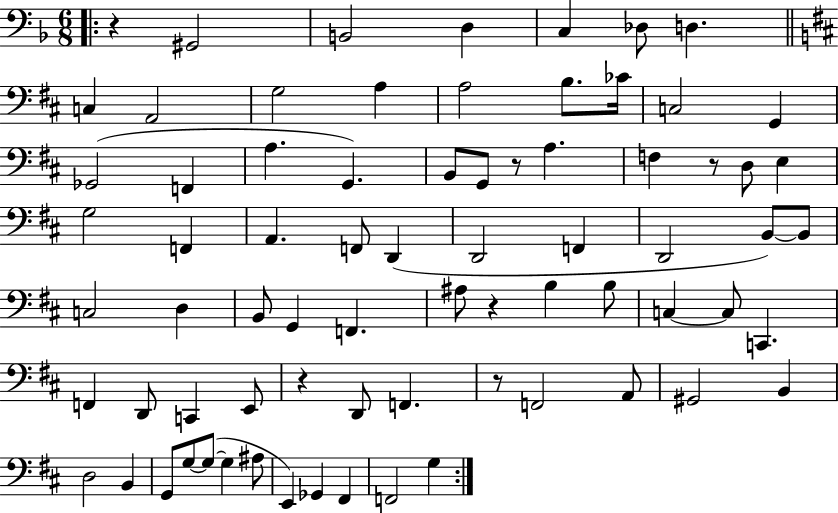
{
  \clef bass
  \numericTimeSignature
  \time 6/8
  \key f \major
  \repeat volta 2 { \bar ".|:" r4 gis,2 | b,2 d4 | c4 des8 d4. | \bar "||" \break \key d \major c4 a,2 | g2 a4 | a2 b8. ces'16 | c2 g,4 | \break ges,2( f,4 | a4. g,4.) | b,8 g,8 r8 a4. | f4 r8 d8 e4 | \break g2 f,4 | a,4. f,8 d,4( | d,2 f,4 | d,2 b,8~) b,8 | \break c2 d4 | b,8 g,4 f,4. | ais8 r4 b4 b8 | c4~ c8 c,4. | \break f,4 d,8 c,4 e,8 | r4 d,8 f,4. | r8 f,2 a,8 | gis,2 b,4 | \break d2 b,4 | g,8 g8~ g8~( g4 ais8 | e,4) ges,4 fis,4 | f,2 g4 | \break }
}